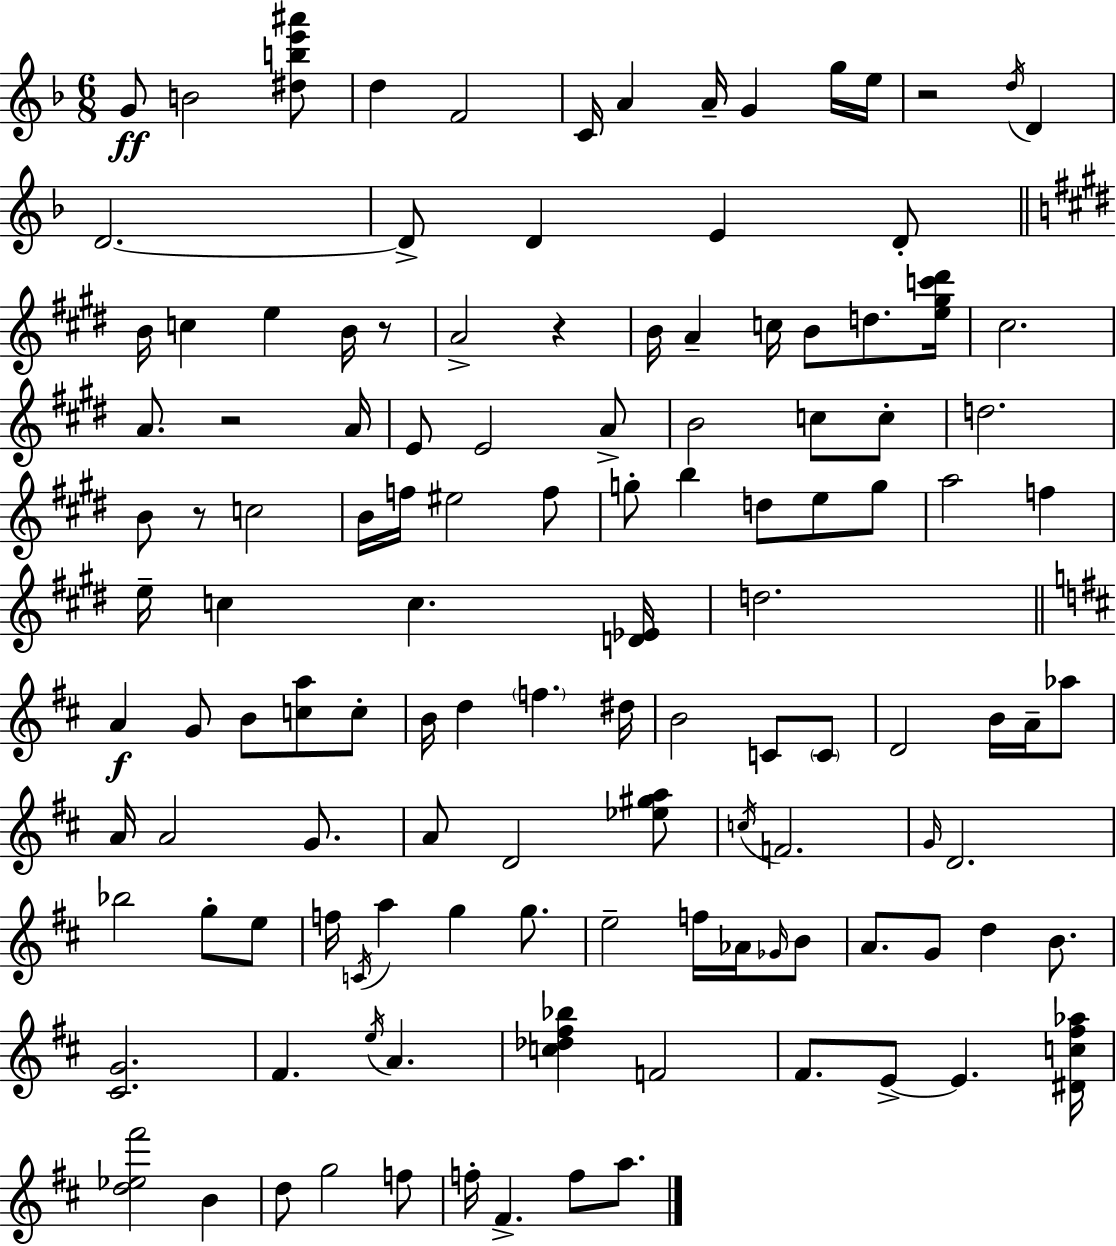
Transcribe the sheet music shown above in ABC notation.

X:1
T:
M:6/8
L:1/8
K:F
!ff!G =B4 [^d=be'^a'] | d2 F4 | C/2 A2 !tenuto!A/2 G2 g/2 e/2 | z4 {/d/2} D2 |
D6- | !accent!D D2 E2 .D ||
K:E
B/2 =c2 e2 B/2 z | !accent!A4 z2 | B/2 !tenuto!A2 =c/2 B =d3/2 [eg=c'^d']/2 | c6 |
A3/2 z4 A/2 | E E4 !accent!A | B4 =c .=c | =d6 |
B z =c4 | B/2 =f/2 ^e4 =f | .=g b2 =d e =g | a4 =f2 |
!tenuto!e/2 =c2 =c3 [=D_E]/2 | =d6 ||
K:Bm
!f!A2 G B [=ca] .=c | B/2 d2 =f3 ^d/2 | B4 =C =C | D4 B/2 !tenuto!A/2 _a |
A/2 A4 G3/2 | A D4 [_e^ga] | {/=c/2} =F6 | {G/2} D6 |
_b4 .g e | =f/2 {/=C/2} a2 g2 g3/2 | !tenuto!e4 =f/2 _A/2 {_G/2} B | A3/2 G d2 B3/2 |
[CG]6 | F3 {/e/2} A3 | [=c_df_b]2 =F4 | F3/2 !accent!E- E3 [^D=cf_a]/2 |
[d_ef']4 B2 | d g4 =f | .=f/2 !accent!^F3 =f a3/2 |]